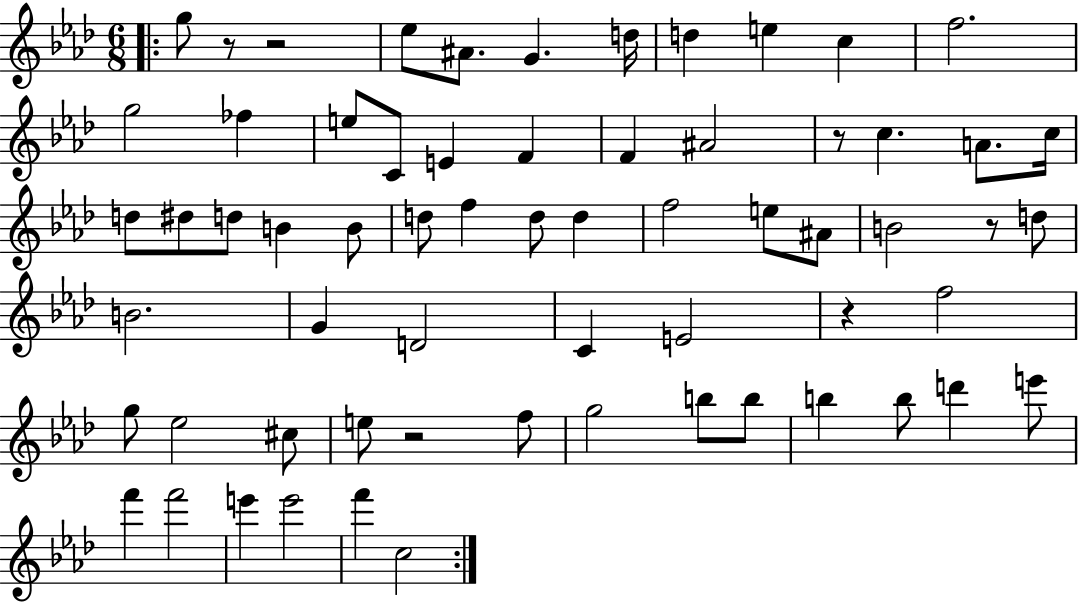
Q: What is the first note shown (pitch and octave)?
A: G5